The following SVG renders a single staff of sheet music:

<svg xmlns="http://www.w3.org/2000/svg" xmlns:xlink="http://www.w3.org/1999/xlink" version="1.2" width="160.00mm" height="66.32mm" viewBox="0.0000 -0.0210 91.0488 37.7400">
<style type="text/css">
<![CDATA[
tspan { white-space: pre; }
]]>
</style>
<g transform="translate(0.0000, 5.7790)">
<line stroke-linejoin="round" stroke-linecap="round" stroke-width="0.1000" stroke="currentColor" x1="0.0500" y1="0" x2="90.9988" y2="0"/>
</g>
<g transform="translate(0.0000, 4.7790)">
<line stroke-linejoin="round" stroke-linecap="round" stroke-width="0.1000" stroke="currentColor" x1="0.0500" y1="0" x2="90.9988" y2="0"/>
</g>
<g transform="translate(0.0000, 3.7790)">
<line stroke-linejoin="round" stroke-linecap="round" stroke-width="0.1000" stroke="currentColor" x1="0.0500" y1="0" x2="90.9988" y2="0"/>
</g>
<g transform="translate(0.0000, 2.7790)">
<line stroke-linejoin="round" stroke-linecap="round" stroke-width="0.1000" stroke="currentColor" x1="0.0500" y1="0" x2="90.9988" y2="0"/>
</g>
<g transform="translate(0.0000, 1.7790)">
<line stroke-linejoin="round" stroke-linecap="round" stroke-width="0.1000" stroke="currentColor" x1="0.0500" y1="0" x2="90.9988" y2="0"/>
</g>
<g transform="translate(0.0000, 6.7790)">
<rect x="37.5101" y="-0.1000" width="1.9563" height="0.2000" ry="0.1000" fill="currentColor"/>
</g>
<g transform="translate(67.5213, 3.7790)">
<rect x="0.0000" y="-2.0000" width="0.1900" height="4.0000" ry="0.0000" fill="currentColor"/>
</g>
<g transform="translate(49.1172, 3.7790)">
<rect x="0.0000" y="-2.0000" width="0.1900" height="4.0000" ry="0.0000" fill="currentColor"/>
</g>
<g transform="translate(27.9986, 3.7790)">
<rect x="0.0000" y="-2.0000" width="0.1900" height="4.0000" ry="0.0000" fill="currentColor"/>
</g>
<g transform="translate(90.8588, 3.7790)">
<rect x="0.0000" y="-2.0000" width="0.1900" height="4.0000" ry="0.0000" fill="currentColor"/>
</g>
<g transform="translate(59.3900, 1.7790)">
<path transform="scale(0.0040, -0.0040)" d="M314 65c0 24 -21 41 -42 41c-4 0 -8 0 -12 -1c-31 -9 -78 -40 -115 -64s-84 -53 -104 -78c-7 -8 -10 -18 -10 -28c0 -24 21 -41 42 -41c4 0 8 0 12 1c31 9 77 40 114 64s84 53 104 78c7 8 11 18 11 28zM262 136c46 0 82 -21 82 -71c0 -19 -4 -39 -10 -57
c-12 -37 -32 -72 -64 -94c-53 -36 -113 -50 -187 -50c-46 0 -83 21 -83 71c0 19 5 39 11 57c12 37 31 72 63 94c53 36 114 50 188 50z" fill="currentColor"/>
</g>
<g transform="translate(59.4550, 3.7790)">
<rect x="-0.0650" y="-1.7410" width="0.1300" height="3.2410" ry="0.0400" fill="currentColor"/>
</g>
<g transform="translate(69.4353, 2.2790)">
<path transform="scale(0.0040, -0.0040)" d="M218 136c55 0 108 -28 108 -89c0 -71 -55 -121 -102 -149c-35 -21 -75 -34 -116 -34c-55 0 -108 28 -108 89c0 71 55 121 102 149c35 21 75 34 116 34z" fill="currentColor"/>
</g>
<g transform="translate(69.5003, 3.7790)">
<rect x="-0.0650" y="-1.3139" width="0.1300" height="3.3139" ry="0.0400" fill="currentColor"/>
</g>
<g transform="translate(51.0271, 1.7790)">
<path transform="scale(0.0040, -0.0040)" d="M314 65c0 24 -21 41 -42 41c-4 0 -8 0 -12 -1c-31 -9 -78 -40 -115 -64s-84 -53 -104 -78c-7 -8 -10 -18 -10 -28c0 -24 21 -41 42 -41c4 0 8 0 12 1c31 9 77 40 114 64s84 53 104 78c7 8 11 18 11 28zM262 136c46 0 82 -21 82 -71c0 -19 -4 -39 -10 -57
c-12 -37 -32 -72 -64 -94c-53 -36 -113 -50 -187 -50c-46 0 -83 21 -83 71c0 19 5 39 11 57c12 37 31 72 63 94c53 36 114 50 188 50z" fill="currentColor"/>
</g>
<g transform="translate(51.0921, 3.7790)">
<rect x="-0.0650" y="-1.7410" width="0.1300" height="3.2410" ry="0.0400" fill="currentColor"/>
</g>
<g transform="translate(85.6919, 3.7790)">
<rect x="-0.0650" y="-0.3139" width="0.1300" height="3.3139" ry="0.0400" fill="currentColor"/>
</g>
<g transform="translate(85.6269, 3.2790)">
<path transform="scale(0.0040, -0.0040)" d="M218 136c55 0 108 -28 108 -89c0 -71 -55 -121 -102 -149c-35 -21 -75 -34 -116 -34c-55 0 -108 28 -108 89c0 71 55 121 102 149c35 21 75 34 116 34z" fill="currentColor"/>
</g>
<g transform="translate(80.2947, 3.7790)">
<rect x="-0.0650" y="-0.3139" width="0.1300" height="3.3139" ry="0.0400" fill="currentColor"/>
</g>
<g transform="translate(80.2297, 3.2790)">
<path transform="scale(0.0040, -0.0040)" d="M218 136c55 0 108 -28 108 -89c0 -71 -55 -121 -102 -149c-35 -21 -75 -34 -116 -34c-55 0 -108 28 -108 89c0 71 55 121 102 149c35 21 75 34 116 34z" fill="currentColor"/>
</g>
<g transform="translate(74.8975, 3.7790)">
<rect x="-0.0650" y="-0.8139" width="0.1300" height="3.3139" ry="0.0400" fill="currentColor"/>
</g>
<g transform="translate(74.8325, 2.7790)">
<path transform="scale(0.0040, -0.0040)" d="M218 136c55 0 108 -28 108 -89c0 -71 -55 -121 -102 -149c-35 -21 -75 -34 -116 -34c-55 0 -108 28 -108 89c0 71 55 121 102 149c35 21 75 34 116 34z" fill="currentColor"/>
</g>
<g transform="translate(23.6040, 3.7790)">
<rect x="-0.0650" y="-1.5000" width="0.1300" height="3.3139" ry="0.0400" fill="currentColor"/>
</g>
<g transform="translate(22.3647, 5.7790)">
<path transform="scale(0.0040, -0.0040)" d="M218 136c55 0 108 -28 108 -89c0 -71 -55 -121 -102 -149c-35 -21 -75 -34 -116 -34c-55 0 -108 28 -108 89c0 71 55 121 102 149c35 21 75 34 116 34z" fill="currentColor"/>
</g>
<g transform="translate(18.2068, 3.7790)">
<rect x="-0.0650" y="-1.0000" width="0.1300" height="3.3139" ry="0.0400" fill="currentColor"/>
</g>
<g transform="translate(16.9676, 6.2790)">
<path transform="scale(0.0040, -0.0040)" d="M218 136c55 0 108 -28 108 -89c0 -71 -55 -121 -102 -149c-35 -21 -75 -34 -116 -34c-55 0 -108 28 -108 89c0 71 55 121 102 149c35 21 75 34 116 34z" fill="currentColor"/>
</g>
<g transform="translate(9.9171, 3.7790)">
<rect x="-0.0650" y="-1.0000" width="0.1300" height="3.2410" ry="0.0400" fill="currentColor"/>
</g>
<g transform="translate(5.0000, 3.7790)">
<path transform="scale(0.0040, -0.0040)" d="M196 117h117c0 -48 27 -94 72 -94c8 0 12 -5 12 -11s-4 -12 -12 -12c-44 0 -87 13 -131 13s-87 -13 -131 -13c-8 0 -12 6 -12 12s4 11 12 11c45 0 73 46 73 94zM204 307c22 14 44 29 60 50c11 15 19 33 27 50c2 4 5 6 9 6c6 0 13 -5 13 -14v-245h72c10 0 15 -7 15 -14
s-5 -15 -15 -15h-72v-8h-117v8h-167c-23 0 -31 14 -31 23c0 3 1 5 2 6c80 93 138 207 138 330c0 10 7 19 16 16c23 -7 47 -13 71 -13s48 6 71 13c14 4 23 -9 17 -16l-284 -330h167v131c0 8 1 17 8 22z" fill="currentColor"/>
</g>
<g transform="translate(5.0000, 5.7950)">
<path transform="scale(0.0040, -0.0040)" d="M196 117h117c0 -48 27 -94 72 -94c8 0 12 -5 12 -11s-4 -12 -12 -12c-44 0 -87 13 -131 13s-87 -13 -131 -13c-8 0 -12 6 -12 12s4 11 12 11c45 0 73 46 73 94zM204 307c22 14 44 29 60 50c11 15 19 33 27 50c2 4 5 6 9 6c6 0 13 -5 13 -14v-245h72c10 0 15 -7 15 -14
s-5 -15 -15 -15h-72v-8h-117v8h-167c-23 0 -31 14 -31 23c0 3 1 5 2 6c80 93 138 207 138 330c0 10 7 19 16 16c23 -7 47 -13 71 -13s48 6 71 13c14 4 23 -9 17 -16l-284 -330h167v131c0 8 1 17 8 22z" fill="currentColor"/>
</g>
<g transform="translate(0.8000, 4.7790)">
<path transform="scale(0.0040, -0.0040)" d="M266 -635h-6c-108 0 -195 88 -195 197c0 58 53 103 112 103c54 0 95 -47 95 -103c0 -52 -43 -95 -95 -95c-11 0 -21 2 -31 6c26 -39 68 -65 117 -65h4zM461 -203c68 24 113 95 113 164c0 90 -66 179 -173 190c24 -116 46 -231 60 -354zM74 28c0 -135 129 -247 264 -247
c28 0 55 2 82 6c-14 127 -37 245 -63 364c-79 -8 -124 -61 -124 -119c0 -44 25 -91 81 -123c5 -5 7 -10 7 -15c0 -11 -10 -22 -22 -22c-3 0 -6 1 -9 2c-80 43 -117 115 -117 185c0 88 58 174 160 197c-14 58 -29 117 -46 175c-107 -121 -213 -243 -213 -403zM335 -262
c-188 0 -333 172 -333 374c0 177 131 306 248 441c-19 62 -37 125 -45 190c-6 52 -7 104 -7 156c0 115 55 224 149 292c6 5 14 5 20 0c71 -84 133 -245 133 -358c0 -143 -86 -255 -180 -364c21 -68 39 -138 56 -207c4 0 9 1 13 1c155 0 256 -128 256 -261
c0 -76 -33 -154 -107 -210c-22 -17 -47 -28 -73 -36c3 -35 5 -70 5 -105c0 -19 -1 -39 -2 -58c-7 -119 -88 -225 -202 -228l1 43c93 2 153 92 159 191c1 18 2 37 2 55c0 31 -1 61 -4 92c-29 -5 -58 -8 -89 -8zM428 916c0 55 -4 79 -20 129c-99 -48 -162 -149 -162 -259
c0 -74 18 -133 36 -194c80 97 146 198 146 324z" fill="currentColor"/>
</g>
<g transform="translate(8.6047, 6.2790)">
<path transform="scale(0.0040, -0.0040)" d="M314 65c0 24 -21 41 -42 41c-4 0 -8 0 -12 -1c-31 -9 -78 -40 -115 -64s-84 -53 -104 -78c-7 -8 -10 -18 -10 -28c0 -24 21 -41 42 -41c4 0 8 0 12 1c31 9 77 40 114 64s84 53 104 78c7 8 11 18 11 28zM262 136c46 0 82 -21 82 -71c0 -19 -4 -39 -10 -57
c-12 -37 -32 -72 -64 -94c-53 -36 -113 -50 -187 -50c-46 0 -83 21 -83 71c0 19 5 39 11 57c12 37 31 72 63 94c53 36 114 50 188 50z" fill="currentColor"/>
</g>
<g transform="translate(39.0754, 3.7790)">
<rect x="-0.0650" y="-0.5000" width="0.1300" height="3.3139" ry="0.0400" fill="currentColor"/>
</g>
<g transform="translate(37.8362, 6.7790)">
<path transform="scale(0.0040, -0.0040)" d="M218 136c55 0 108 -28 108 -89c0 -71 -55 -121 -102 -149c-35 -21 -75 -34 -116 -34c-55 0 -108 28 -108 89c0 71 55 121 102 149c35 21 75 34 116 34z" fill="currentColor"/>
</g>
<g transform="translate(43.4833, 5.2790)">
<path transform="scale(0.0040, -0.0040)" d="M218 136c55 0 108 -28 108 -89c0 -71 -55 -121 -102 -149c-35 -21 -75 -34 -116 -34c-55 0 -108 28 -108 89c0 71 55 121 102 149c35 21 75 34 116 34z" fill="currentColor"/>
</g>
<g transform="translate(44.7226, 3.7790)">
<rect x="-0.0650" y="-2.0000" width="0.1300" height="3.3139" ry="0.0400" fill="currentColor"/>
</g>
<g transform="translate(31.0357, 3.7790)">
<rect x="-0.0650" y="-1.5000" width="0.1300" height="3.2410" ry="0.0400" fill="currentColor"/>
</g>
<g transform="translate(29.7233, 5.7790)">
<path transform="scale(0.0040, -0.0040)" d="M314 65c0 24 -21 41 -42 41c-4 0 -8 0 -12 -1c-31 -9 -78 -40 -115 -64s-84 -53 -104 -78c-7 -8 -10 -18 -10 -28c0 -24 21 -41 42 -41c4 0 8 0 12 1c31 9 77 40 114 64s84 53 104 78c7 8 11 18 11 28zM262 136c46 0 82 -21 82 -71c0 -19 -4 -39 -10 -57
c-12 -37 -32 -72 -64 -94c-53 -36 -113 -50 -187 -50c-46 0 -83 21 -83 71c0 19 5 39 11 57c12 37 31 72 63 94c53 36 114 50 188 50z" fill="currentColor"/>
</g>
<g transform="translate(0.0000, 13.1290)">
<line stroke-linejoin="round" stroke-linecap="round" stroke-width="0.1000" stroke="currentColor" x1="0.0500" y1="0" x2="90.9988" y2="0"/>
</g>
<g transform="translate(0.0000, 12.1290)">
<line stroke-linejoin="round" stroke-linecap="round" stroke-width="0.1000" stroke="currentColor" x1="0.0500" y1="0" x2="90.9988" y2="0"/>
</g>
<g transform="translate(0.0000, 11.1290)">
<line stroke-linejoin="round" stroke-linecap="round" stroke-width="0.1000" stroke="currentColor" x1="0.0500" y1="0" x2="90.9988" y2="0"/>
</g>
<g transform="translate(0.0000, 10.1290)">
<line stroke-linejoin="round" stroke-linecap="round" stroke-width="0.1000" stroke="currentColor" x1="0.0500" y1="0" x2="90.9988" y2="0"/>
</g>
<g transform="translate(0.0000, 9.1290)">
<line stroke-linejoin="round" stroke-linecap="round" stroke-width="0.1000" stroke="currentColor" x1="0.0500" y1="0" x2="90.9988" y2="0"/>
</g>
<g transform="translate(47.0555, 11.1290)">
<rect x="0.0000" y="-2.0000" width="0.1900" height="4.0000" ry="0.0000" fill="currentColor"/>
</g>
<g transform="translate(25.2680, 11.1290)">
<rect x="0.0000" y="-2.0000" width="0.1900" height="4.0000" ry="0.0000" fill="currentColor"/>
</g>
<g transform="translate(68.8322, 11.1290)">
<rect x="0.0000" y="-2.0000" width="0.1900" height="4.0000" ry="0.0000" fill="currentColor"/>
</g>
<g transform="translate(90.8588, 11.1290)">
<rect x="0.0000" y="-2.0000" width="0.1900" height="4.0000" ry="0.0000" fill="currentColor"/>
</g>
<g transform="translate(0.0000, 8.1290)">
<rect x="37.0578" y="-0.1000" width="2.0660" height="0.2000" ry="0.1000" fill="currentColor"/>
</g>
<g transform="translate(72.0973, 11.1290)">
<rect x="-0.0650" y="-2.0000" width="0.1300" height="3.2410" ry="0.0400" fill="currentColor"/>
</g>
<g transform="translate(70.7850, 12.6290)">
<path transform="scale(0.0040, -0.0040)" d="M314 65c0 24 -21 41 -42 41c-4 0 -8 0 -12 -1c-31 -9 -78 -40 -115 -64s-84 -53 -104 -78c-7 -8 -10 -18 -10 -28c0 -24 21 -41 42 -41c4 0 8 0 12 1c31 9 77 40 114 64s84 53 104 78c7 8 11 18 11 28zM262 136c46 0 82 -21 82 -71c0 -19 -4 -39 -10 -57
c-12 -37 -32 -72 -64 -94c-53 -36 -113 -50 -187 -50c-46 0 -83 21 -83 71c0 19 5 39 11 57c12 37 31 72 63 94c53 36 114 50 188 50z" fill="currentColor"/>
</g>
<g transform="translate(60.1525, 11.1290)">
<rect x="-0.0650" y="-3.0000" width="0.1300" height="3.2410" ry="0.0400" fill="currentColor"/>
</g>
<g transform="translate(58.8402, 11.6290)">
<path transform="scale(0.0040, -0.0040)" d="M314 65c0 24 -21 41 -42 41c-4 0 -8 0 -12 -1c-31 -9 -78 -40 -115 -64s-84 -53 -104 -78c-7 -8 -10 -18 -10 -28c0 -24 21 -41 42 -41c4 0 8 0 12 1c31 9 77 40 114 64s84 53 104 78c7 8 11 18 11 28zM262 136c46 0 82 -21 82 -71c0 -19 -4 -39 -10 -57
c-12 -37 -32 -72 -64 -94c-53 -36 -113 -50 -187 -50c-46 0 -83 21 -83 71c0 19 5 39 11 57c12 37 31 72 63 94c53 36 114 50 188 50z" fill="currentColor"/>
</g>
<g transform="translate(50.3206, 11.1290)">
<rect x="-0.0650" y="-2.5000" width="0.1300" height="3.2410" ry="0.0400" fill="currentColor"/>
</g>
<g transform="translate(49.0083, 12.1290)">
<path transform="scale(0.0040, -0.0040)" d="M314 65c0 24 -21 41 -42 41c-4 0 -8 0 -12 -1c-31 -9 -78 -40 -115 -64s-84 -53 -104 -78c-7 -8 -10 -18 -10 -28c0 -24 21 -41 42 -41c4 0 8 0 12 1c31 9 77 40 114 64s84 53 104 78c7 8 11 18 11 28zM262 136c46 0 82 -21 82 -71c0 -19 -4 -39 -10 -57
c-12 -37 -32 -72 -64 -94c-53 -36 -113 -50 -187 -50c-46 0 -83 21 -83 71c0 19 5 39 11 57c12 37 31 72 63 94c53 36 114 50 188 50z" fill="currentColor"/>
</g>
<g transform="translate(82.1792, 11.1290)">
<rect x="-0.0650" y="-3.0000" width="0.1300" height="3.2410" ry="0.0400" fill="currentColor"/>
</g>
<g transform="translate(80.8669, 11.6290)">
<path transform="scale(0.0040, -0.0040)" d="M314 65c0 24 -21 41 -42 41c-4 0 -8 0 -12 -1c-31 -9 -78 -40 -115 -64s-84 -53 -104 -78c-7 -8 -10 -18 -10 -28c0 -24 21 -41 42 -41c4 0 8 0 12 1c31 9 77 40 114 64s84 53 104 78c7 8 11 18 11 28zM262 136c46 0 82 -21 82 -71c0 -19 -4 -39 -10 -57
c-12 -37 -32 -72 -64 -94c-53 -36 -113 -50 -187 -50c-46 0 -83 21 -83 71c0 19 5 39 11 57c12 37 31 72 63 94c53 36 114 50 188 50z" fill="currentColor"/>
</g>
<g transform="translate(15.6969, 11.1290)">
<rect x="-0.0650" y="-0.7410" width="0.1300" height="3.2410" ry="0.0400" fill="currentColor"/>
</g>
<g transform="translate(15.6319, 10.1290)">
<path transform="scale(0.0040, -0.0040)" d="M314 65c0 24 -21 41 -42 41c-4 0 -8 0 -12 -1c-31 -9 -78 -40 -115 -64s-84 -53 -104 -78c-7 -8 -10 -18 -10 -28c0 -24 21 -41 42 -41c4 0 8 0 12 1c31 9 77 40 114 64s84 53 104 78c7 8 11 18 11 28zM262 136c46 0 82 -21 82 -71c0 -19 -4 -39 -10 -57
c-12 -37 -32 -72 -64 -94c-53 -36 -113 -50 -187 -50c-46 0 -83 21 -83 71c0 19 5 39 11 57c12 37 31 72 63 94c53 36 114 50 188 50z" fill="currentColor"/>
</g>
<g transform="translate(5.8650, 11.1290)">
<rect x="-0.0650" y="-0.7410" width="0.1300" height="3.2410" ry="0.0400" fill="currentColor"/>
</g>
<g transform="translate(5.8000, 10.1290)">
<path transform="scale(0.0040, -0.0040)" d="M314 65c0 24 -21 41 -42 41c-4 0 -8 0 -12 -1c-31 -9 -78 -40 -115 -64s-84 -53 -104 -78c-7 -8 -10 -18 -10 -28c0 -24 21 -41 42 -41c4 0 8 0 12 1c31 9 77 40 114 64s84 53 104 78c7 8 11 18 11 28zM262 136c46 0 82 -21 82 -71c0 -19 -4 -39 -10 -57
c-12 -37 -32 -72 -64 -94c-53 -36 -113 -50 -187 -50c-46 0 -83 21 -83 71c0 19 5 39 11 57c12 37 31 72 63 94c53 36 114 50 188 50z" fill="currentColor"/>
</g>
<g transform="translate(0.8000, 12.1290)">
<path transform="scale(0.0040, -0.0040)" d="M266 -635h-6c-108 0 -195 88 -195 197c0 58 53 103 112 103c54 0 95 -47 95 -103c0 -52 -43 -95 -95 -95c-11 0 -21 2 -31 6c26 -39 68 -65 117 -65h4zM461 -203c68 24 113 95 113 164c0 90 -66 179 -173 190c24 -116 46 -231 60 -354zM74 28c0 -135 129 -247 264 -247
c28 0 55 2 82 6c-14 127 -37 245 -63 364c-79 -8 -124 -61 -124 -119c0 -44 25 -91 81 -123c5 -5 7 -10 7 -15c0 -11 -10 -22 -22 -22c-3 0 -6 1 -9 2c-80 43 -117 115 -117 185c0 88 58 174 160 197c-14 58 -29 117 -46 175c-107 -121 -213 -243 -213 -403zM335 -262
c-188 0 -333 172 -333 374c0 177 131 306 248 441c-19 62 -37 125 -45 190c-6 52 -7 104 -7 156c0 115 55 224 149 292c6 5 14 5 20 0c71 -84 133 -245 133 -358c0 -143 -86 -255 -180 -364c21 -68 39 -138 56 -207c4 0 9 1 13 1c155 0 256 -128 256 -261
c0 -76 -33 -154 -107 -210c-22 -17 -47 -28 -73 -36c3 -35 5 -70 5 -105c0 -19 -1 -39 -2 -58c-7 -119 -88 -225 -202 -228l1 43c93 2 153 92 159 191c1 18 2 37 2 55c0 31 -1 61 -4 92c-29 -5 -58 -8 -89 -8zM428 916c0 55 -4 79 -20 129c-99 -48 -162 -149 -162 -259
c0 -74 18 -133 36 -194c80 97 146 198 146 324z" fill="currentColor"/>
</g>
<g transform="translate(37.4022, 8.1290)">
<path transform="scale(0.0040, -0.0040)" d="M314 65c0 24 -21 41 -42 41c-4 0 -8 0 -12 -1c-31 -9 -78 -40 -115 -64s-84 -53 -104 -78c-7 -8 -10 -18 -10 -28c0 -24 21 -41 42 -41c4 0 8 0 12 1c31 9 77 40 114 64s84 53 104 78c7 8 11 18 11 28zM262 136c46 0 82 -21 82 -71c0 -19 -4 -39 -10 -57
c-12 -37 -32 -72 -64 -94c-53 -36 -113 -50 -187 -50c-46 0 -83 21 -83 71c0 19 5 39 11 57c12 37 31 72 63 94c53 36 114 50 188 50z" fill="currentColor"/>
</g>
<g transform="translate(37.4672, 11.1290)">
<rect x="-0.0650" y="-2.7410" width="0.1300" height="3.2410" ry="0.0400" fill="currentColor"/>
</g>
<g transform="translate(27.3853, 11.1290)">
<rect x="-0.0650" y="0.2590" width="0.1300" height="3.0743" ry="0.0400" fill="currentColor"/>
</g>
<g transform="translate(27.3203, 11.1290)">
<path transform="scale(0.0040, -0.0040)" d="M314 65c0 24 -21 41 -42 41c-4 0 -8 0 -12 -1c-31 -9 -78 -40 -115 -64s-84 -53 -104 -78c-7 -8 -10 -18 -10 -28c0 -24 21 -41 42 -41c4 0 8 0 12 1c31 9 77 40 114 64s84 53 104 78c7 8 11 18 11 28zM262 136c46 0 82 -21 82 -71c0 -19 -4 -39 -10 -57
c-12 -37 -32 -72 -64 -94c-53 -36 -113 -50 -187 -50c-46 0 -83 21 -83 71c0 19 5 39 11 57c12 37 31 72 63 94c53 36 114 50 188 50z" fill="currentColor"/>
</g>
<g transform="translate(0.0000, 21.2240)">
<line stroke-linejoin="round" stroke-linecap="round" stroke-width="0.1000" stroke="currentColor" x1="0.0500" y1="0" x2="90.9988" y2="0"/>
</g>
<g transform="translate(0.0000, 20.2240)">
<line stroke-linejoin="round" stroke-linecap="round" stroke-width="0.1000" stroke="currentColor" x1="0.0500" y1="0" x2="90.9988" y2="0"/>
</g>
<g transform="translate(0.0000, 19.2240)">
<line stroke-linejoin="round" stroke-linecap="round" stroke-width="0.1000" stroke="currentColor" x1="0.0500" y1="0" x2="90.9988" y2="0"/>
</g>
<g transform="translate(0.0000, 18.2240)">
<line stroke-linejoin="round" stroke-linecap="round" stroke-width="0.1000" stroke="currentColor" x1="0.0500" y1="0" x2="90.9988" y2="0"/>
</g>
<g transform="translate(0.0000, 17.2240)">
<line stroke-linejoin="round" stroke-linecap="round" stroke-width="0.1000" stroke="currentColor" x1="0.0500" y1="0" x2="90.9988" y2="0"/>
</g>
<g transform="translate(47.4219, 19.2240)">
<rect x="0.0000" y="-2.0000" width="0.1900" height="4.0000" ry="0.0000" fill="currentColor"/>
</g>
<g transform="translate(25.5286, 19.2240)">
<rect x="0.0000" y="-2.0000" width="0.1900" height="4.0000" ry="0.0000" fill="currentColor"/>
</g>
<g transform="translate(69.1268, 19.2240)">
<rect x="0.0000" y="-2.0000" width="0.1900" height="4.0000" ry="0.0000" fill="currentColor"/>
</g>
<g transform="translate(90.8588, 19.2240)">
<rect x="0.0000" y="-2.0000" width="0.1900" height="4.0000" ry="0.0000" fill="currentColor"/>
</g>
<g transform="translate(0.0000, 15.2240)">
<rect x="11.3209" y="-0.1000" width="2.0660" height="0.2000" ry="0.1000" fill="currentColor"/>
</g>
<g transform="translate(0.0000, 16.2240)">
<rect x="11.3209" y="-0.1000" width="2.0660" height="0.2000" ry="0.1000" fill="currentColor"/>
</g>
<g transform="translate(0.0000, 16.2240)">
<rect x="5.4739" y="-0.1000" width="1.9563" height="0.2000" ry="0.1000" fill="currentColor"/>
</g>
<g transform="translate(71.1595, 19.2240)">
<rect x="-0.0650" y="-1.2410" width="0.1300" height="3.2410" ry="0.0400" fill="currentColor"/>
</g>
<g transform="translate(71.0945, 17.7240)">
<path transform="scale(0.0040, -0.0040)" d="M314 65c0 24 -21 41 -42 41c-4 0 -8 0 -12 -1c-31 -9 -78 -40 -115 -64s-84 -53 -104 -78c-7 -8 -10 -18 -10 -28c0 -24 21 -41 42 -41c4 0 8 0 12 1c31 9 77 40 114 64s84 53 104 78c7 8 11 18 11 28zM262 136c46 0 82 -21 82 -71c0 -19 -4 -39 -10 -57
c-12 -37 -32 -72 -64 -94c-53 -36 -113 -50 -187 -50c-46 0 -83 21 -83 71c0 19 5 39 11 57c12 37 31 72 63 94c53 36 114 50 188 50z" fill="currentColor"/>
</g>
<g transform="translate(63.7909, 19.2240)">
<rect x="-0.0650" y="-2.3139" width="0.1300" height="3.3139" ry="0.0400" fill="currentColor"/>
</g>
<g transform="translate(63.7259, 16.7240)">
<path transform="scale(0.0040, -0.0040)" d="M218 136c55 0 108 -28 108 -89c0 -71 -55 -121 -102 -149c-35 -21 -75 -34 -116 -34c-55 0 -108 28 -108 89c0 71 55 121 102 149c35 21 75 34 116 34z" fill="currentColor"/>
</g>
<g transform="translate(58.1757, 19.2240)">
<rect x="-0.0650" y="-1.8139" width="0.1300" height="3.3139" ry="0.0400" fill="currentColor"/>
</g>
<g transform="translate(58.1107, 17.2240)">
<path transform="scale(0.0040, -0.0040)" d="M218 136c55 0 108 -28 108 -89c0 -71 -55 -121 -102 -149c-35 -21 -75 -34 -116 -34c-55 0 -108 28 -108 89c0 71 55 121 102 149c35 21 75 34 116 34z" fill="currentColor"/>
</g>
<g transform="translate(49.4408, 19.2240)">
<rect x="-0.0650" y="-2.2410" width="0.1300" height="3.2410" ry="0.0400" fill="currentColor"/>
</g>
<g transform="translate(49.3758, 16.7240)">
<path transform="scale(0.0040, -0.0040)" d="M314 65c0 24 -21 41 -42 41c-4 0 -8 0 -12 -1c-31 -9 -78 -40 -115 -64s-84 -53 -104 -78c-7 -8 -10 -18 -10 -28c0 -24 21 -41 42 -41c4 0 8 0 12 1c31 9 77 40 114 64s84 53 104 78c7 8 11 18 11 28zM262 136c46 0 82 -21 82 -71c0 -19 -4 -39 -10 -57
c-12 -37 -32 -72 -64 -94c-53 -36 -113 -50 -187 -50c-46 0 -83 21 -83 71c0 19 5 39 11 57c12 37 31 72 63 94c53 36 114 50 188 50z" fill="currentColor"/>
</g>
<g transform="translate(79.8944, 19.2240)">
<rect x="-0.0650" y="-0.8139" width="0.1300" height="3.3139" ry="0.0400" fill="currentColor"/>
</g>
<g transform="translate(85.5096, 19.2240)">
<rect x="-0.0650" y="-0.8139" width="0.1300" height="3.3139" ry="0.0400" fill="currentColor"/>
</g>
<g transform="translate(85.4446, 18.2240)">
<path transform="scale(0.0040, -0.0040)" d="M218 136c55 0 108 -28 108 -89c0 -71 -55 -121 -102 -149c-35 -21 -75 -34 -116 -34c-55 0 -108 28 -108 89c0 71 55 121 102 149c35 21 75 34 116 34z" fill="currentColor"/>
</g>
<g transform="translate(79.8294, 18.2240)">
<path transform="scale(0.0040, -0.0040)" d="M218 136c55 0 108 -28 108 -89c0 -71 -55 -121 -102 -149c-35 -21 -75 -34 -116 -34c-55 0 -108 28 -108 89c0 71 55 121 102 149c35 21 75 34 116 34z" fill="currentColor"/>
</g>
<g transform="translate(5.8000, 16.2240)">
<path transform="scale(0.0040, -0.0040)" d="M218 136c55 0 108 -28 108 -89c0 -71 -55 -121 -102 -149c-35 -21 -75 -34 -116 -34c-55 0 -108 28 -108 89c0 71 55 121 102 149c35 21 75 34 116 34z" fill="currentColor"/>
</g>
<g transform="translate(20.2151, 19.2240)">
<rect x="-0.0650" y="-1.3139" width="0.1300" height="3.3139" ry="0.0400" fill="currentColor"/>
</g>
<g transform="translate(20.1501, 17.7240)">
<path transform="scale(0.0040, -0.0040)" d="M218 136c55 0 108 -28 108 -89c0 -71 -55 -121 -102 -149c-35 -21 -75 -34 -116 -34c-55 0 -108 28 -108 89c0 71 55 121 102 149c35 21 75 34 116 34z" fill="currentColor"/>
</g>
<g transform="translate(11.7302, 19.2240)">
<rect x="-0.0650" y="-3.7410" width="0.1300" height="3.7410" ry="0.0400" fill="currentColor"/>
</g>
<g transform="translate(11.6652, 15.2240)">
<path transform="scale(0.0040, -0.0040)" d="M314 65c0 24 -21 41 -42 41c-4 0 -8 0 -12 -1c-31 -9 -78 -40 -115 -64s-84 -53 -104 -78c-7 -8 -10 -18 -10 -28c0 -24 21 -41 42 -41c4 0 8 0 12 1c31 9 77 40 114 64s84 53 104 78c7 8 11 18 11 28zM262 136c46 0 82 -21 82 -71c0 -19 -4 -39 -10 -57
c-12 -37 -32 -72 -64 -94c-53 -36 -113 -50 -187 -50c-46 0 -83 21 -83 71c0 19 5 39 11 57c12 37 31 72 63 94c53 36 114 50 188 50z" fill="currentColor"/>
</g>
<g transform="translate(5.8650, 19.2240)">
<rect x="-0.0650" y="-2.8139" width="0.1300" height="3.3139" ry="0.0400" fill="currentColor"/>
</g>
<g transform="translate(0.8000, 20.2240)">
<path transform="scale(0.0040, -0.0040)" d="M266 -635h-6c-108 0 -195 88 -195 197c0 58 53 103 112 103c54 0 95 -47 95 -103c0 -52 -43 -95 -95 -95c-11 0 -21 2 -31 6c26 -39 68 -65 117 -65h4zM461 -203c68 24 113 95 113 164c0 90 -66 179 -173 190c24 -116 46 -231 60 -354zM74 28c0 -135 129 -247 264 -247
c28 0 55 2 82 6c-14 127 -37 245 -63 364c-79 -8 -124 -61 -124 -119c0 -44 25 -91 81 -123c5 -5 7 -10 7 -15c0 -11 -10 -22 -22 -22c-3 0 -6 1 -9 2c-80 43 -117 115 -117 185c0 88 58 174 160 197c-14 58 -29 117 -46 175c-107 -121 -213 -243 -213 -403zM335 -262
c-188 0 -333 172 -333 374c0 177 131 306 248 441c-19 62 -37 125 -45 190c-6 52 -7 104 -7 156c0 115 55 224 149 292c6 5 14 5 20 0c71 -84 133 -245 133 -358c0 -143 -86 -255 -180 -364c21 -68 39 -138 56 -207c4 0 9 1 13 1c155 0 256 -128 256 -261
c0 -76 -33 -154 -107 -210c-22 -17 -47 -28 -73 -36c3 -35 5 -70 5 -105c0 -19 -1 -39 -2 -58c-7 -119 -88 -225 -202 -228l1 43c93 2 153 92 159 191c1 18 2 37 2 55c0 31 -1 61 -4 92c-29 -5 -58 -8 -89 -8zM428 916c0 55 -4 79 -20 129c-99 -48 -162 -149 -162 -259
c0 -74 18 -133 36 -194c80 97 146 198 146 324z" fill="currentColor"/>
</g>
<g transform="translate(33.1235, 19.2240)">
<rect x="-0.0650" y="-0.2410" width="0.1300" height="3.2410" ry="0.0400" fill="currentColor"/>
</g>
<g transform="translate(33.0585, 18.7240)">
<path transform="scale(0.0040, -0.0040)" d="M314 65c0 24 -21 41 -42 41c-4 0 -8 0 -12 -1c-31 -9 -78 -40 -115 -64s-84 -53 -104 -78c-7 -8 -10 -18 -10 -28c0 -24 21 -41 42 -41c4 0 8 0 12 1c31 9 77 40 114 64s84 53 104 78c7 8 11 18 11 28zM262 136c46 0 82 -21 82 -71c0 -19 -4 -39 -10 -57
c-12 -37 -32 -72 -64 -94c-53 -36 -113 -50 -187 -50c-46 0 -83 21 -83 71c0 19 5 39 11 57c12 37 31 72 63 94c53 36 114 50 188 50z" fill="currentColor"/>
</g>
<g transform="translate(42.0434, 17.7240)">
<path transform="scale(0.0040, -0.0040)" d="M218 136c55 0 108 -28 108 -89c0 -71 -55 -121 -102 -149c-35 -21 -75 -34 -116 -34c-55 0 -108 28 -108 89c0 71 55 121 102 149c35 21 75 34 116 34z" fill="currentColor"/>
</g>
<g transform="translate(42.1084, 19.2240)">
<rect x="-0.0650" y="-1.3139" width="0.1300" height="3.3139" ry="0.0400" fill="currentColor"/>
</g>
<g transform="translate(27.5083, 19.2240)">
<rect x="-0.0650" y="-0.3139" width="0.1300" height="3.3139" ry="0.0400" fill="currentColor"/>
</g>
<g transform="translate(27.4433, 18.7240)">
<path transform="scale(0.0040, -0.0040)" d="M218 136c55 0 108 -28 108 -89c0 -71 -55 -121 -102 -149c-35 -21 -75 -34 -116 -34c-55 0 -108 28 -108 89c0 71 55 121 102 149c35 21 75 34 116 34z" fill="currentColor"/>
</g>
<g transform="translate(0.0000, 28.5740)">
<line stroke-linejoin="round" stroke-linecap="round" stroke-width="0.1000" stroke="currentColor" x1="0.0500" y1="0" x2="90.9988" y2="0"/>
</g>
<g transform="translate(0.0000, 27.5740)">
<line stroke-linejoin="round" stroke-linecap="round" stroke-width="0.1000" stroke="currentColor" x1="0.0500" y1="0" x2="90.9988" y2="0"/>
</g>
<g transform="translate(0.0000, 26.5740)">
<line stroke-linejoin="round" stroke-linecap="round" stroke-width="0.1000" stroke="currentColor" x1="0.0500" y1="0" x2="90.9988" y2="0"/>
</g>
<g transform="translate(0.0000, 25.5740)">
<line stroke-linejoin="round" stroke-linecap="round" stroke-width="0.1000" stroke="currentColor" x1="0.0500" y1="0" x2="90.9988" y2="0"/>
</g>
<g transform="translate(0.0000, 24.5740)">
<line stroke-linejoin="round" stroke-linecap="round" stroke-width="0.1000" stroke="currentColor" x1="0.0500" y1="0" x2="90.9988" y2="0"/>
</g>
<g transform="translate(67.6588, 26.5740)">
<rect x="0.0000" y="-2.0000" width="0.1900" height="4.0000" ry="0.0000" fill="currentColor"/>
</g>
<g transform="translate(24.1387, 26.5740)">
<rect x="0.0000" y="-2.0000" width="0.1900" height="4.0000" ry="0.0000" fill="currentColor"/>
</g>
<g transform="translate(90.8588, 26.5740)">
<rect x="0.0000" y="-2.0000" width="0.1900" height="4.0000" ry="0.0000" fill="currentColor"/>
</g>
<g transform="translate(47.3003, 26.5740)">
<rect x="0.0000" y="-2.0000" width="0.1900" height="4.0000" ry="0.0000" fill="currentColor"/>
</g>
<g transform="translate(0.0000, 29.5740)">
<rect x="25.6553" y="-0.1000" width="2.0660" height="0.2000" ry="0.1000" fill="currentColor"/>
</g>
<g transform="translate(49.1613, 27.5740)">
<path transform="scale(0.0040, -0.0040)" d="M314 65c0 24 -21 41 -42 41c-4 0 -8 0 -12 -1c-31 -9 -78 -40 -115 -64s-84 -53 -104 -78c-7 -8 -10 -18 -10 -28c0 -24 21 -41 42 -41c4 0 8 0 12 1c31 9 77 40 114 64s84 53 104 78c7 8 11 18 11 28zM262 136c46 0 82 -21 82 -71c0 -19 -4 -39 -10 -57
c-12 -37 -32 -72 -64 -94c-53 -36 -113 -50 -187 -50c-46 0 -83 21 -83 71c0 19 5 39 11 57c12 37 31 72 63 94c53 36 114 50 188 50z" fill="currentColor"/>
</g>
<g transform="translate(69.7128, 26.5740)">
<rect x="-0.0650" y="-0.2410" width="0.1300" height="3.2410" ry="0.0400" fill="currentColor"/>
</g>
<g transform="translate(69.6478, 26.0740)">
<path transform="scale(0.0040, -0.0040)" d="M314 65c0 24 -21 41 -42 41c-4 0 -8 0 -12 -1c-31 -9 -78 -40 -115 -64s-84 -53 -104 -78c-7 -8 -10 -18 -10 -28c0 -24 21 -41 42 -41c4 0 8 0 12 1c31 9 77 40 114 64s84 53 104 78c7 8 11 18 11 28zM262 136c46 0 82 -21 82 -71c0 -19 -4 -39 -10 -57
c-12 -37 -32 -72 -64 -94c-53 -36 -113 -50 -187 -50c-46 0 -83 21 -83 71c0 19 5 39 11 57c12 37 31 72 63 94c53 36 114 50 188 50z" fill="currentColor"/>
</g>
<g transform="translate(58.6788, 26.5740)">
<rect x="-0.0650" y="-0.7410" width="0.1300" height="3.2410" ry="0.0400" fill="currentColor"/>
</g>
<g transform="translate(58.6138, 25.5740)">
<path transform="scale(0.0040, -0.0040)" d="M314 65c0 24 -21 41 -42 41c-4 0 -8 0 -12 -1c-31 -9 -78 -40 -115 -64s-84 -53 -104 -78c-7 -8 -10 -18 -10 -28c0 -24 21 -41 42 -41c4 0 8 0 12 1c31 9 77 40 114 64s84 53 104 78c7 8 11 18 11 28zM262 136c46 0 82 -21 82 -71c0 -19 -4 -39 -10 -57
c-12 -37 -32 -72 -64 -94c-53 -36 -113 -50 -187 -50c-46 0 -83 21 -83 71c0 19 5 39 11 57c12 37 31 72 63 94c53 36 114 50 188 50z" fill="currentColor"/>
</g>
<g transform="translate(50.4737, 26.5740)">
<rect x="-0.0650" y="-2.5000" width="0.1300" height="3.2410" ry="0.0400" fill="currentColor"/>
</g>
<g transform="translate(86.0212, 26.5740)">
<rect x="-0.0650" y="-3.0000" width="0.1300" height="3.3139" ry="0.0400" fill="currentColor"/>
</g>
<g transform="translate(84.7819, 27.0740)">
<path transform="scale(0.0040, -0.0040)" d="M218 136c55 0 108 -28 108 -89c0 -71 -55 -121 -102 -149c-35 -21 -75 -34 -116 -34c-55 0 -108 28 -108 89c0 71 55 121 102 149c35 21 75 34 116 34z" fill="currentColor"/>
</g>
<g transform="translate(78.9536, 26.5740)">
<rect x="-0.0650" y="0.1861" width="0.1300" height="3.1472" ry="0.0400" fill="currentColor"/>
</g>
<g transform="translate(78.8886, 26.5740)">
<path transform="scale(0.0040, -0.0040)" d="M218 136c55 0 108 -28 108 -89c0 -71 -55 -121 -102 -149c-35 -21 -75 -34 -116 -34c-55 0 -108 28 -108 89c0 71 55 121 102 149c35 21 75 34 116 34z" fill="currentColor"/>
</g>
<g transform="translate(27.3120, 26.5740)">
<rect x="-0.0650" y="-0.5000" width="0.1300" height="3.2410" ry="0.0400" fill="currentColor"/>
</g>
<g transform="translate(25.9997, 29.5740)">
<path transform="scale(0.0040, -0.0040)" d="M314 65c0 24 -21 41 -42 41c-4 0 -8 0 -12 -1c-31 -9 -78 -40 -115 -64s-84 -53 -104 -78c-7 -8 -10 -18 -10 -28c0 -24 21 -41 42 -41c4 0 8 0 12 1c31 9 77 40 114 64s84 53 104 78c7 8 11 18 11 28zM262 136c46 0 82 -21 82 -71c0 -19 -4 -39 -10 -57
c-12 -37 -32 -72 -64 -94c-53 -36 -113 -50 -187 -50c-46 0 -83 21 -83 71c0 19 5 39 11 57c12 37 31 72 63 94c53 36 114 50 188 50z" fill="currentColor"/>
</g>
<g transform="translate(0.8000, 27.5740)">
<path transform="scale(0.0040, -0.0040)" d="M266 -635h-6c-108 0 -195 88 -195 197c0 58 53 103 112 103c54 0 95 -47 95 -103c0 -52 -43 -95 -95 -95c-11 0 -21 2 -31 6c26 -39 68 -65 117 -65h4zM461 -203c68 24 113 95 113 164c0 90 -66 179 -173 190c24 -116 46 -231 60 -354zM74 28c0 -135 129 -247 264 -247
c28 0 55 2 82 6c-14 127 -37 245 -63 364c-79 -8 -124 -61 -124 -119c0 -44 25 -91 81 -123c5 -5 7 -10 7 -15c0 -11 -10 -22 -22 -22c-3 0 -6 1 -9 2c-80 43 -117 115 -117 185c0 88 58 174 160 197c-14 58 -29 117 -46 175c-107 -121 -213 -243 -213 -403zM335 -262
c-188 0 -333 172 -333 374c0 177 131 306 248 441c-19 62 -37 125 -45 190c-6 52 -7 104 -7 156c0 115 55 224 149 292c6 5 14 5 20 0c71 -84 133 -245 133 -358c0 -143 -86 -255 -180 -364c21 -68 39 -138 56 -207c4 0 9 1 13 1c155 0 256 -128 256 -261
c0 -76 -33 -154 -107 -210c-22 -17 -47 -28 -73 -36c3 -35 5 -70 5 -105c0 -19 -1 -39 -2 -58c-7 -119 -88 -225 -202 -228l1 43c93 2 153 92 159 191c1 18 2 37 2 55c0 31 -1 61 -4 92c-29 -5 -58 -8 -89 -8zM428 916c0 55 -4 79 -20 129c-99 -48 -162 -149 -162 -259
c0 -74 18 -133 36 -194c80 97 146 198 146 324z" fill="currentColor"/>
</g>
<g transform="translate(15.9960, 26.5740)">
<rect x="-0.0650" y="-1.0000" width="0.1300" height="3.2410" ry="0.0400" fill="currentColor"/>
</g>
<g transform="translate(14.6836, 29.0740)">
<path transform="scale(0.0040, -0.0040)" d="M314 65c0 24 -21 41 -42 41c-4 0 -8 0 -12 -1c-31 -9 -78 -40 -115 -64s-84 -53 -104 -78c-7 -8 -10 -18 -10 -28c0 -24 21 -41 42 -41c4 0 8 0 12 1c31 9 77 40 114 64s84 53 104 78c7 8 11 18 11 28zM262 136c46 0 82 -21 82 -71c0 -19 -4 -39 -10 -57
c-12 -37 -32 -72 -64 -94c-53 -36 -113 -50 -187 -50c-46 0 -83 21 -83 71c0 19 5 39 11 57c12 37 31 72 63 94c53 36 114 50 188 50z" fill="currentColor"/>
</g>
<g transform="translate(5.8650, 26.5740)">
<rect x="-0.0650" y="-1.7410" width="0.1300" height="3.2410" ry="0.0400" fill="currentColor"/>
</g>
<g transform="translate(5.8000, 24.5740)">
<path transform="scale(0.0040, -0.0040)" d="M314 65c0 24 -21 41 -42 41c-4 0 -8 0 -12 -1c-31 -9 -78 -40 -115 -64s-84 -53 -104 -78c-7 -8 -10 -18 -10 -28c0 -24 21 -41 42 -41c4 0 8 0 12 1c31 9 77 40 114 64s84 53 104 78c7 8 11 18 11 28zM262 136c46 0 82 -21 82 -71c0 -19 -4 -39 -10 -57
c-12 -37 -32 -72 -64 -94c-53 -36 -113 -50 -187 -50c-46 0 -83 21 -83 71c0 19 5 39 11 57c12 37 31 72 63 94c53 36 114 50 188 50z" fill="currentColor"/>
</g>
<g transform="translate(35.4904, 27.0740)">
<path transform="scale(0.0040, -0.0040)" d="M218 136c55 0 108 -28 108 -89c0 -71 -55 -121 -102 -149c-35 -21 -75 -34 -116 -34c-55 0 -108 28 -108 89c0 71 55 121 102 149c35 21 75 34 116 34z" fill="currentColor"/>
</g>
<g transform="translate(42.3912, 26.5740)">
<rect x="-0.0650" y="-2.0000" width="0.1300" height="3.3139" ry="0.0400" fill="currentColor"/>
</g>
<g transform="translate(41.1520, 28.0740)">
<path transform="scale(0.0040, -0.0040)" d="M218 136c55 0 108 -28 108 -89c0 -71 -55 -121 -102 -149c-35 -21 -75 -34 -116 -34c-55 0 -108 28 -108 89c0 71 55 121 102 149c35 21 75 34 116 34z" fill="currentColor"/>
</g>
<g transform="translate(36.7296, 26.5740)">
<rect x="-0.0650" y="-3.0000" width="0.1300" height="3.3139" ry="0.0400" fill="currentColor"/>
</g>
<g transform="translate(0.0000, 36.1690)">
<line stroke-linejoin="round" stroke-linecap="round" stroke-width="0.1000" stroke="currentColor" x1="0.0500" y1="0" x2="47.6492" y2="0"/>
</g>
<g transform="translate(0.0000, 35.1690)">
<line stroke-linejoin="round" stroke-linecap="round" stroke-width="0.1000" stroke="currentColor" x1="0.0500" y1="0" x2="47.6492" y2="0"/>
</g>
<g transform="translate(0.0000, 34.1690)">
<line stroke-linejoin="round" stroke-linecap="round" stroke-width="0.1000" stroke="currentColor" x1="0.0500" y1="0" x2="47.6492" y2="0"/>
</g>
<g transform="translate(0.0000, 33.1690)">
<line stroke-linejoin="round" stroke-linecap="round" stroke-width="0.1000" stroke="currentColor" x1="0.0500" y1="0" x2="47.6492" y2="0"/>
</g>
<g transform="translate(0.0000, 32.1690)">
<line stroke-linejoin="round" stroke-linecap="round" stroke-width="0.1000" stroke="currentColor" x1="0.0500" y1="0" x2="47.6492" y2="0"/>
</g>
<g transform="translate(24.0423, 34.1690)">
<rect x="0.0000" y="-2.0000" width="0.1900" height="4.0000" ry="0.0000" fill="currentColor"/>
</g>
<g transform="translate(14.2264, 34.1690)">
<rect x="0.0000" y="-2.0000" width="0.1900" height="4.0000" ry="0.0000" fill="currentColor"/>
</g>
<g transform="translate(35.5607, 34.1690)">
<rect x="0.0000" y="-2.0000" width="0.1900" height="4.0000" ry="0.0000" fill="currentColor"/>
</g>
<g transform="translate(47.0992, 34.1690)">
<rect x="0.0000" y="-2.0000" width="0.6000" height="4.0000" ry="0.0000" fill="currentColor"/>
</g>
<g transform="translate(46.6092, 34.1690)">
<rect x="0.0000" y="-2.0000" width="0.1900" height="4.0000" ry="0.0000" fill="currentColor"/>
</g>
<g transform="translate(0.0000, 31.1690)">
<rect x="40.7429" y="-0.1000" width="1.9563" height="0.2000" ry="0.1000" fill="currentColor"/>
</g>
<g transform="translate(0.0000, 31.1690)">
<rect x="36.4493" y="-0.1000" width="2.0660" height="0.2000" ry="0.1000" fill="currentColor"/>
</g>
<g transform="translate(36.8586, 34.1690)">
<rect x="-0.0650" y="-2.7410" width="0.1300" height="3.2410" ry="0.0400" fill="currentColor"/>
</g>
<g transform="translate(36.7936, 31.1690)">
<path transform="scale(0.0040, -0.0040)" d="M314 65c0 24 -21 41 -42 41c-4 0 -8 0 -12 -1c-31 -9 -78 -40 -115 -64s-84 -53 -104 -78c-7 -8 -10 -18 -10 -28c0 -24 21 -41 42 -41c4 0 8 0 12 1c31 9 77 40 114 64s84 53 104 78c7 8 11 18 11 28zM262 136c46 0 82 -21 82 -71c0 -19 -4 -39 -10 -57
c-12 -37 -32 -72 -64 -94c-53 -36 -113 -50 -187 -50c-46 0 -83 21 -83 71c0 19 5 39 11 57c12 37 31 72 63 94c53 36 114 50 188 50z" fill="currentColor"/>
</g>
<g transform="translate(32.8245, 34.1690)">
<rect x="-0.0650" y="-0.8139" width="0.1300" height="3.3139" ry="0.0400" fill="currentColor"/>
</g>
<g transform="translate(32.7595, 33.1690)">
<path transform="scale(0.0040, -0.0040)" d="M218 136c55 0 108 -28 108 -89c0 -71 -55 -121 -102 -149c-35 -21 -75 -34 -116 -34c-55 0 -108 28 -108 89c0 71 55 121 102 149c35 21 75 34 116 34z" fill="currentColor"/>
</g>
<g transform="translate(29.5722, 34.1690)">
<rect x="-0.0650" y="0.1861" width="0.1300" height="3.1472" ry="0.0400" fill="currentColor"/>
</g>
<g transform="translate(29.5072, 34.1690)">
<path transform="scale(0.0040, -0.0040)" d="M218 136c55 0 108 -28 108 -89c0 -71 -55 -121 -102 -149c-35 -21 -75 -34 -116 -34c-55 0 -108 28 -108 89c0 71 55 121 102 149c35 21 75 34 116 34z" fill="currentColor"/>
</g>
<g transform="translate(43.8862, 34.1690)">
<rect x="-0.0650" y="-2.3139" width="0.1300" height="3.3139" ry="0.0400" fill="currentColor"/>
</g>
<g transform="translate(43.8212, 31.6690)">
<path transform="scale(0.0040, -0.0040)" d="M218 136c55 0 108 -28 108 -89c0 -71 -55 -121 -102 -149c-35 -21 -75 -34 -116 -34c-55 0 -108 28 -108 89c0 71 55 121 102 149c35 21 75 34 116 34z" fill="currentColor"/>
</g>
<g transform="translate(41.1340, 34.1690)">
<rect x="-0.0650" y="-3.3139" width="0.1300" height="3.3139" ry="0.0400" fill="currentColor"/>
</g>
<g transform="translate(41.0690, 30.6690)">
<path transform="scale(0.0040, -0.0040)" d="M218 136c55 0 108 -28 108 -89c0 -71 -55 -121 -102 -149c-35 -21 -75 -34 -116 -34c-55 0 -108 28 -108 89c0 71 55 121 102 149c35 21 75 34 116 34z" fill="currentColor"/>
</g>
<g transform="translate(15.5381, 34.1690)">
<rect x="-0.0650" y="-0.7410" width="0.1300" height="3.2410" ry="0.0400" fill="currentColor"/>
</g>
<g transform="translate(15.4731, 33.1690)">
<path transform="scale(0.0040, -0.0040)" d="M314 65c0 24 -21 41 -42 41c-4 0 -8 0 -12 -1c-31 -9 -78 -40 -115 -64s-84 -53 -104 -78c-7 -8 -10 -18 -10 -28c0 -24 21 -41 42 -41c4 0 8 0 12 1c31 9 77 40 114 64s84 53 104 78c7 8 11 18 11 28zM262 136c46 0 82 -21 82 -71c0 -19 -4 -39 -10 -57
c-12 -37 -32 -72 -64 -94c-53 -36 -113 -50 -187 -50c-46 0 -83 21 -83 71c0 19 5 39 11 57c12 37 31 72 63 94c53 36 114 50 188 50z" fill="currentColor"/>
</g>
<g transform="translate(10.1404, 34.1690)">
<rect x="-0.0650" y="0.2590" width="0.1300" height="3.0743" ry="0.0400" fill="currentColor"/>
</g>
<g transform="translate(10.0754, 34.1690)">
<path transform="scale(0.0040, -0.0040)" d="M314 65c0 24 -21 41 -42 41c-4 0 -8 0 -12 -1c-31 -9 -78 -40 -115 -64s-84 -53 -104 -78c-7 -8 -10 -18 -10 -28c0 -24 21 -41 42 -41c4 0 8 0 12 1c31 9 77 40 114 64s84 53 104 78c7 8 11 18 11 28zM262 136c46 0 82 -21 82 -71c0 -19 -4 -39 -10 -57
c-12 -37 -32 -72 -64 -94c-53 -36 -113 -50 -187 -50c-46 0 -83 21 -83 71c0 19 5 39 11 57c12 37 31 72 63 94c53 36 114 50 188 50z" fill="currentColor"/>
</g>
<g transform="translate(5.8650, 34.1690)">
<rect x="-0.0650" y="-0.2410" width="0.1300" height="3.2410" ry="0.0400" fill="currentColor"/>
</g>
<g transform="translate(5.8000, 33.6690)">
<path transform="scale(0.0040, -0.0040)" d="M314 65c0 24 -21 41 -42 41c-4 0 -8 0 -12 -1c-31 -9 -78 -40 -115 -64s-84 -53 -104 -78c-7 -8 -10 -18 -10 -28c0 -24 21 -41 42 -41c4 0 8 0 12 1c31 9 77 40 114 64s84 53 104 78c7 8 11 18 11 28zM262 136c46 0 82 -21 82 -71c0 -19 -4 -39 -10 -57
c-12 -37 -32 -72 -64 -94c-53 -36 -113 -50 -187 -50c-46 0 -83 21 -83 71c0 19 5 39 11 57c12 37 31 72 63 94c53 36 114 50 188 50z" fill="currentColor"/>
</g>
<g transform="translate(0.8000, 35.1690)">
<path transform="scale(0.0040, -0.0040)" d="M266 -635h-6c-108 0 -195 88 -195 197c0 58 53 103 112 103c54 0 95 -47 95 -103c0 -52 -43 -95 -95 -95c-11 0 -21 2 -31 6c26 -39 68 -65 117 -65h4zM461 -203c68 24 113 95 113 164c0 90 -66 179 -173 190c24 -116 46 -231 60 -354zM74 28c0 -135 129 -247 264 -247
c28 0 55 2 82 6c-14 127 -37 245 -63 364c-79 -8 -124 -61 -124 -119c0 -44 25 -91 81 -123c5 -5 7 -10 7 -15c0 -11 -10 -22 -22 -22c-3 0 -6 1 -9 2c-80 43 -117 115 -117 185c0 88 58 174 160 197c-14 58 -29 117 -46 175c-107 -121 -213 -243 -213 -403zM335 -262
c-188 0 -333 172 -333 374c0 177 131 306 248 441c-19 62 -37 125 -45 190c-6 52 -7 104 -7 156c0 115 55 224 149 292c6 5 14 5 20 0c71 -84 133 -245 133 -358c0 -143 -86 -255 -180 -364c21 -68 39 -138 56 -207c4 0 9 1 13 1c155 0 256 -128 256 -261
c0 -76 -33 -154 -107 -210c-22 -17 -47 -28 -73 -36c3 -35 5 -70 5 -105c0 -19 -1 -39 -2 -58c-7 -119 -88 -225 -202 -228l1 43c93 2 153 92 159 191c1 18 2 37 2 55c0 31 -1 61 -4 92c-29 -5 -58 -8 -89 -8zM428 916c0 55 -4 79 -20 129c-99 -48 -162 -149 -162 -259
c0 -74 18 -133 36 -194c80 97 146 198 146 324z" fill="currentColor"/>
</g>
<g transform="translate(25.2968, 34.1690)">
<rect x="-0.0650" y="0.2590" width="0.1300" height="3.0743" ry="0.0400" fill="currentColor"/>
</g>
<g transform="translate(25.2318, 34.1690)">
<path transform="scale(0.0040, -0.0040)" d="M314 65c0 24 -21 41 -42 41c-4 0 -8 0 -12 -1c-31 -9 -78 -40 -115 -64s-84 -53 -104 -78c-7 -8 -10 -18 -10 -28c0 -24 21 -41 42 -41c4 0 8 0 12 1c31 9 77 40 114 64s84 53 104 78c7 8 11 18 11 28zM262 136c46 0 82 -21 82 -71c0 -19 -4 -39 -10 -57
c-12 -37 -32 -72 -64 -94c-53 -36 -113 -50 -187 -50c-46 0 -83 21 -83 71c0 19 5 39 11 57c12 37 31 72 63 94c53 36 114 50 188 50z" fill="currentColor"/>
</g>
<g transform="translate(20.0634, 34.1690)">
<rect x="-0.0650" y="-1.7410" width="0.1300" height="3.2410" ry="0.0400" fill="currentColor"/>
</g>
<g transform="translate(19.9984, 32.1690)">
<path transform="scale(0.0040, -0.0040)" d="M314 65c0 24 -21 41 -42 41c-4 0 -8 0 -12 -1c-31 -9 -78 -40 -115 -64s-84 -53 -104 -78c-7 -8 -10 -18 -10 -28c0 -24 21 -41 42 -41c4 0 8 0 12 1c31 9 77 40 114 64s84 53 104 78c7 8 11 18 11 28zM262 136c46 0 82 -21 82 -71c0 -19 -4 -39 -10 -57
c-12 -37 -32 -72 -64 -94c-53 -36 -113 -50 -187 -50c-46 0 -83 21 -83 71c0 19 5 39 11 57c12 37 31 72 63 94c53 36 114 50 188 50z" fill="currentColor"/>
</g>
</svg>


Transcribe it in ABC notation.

X:1
T:
M:4/4
L:1/8
K:C
D4 D2 E2 | E4 C2 F2 | f4 f4 | e2 d2 c2 c2 |
d4 d4 | B4 a4 | G4 A4 | F4 A4 |
a2 c'4 e2 | c2 c4 e2 | g4 f2 g2 | e4 d2 d2 |
f4 D4 | C4 A2 F2 | G4 d4 | c4 B2 A2 |
c4 B4 | d4 f4 | B4 B2 d2 | a4 b2 g2 |]